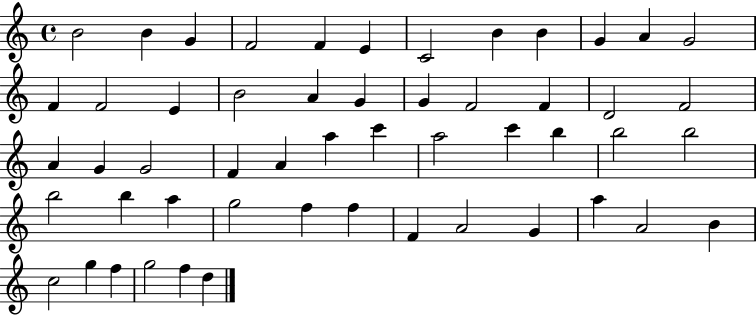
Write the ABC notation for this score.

X:1
T:
M:C
L:1/8
K:C
B4 B2 G2 | F4 F2 E2 | C4 B2 B2 | G2 A2 G4 |
F2 F4 E2 | B4 A2 G2 | G2 F4 F2 | D4 F4 |
A2 G2 G4 | F2 A2 a2 c'2 | a4 c'2 b2 | b4 b4 |
b4 b2 a2 | g4 f2 f2 | F2 A4 G2 | a2 A4 B2 |
c4 g2 f2 | g4 f2 d2 |]